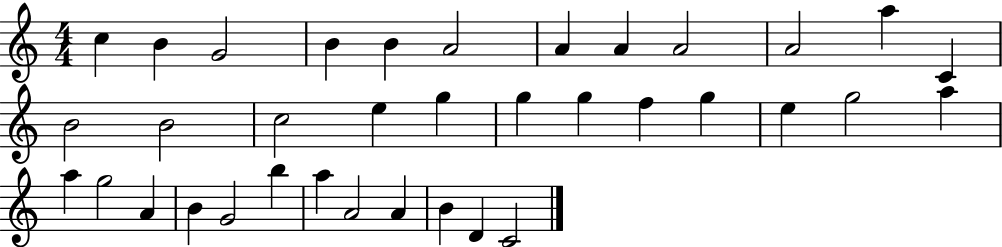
X:1
T:
M:4/4
L:1/8
K:C
c2 B2 G4 | B2 B2 A4 | A2 A2 A4 | A4 a2 C2 |
B4 B4 | c4 e2 g2 | g2 g2 f2 g2 | e2 g4 a2 |
a2 g4 A2 | B2 G4 b2 | a2 A4 A2 | B2 D2 C4 |]